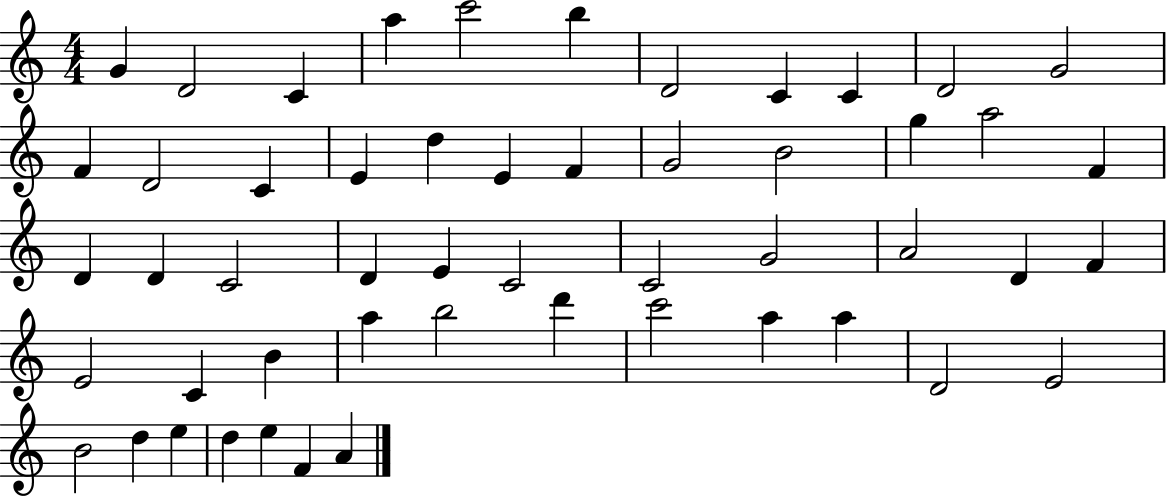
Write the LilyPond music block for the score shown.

{
  \clef treble
  \numericTimeSignature
  \time 4/4
  \key c \major
  g'4 d'2 c'4 | a''4 c'''2 b''4 | d'2 c'4 c'4 | d'2 g'2 | \break f'4 d'2 c'4 | e'4 d''4 e'4 f'4 | g'2 b'2 | g''4 a''2 f'4 | \break d'4 d'4 c'2 | d'4 e'4 c'2 | c'2 g'2 | a'2 d'4 f'4 | \break e'2 c'4 b'4 | a''4 b''2 d'''4 | c'''2 a''4 a''4 | d'2 e'2 | \break b'2 d''4 e''4 | d''4 e''4 f'4 a'4 | \bar "|."
}